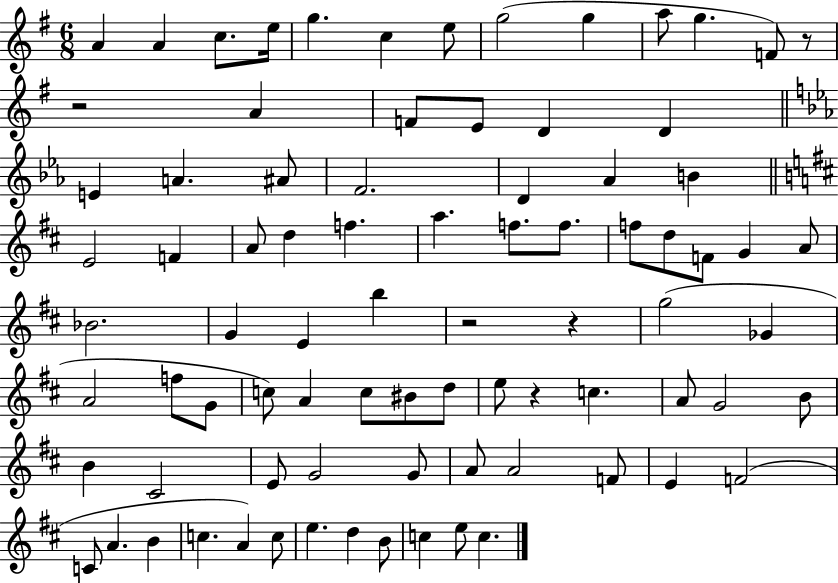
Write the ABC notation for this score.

X:1
T:
M:6/8
L:1/8
K:G
A2 A2 c3/2 e/2 | g3 c2 e | (g4 g2 | a g3 =F) z |
z4 A2 | =F E D2 D2 ||
K:Eb
=E2 =A3 ^A | F6 | D2 A2 =B2 ||
K:D
E4 =F2 | A d2 =f3 | a3 =f3/2 =f3/2 | =f d =F G2 A |
_B6 | G2 E2 b2 | z4 z2 | (g4 _G2 |
A4 =f G | =c) A2 =c ^B d | e z2 =c3 | A G4 B |
B2 C4 | E G4 G | A A4 =F | E2 (=F4 |
=C A3 B2 | =c3 A2) =c | e3 d2 B | =c2 e =c3 |]